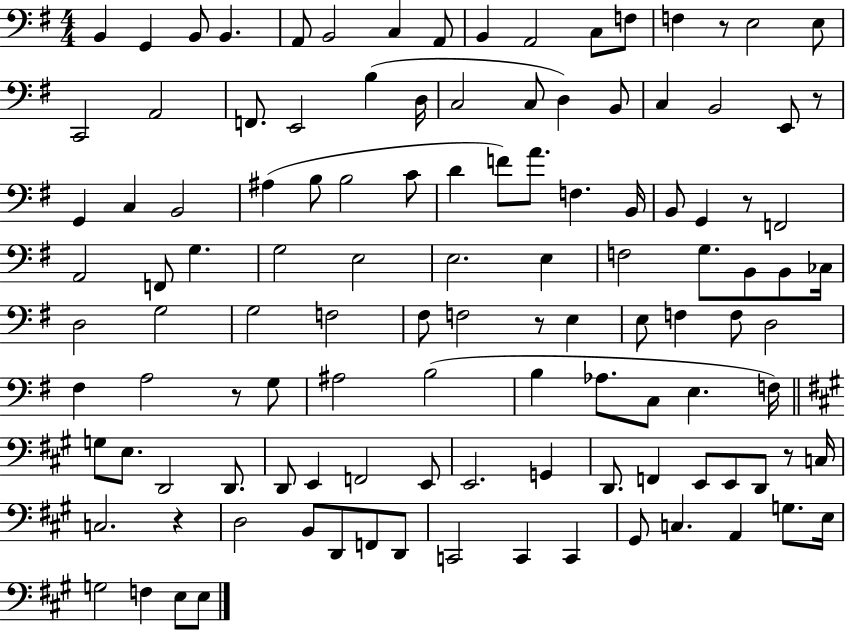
B2/q G2/q B2/e B2/q. A2/e B2/h C3/q A2/e B2/q A2/h C3/e F3/e F3/q R/e E3/h E3/e C2/h A2/h F2/e. E2/h B3/q D3/s C3/h C3/e D3/q B2/e C3/q B2/h E2/e R/e G2/q C3/q B2/h A#3/q B3/e B3/h C4/e D4/q F4/e A4/e. F3/q. B2/s B2/e G2/q R/e F2/h A2/h F2/e G3/q. G3/h E3/h E3/h. E3/q F3/h G3/e. B2/e B2/e Cb3/s D3/h G3/h G3/h F3/h F#3/e F3/h R/e E3/q E3/e F3/q F3/e D3/h F#3/q A3/h R/e G3/e A#3/h B3/h B3/q Ab3/e. C3/e E3/q. F3/s G3/e E3/e. D2/h D2/e. D2/e E2/q F2/h E2/e E2/h. G2/q D2/e. F2/q E2/e E2/e D2/e R/e C3/s C3/h. R/q D3/h B2/e D2/e F2/e D2/e C2/h C2/q C2/q G#2/e C3/q. A2/q G3/e. E3/s G3/h F3/q E3/e E3/e